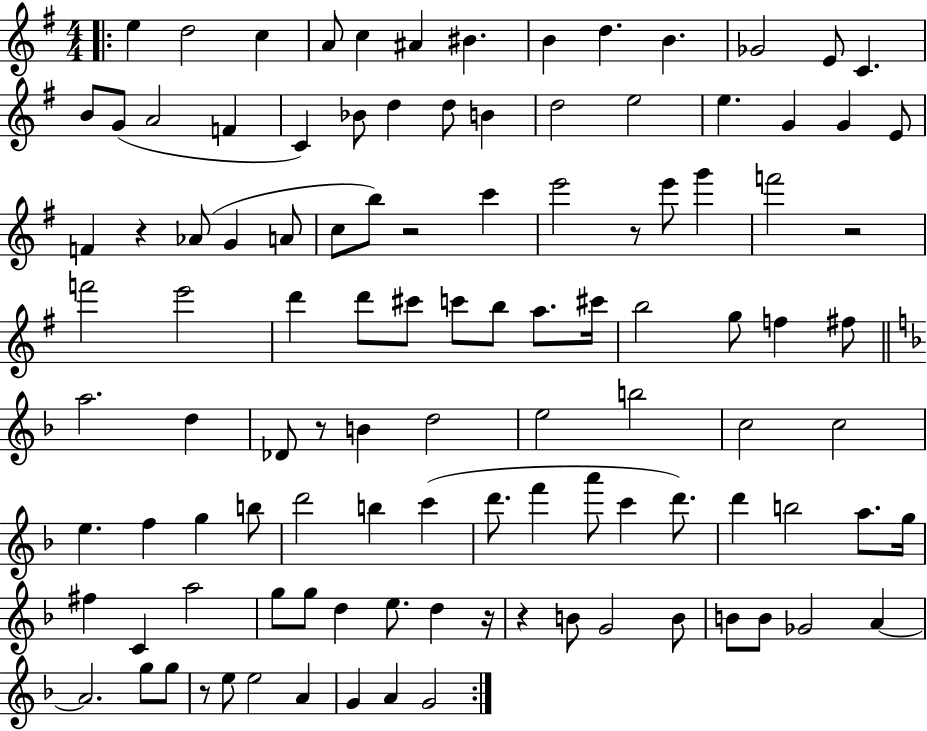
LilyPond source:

{
  \clef treble
  \numericTimeSignature
  \time 4/4
  \key g \major
  \repeat volta 2 { \bar ".|:" e''4 d''2 c''4 | a'8 c''4 ais'4 bis'4. | b'4 d''4. b'4. | ges'2 e'8 c'4. | \break b'8 g'8( a'2 f'4 | c'4) bes'8 d''4 d''8 b'4 | d''2 e''2 | e''4. g'4 g'4 e'8 | \break f'4 r4 aes'8( g'4 a'8 | c''8 b''8) r2 c'''4 | e'''2 r8 e'''8 g'''4 | f'''2 r2 | \break f'''2 e'''2 | d'''4 d'''8 cis'''8 c'''8 b''8 a''8. cis'''16 | b''2 g''8 f''4 fis''8 | \bar "||" \break \key f \major a''2. d''4 | des'8 r8 b'4 d''2 | e''2 b''2 | c''2 c''2 | \break e''4. f''4 g''4 b''8 | d'''2 b''4 c'''4( | d'''8. f'''4 a'''8 c'''4 d'''8.) | d'''4 b''2 a''8. g''16 | \break fis''4 c'4 a''2 | g''8 g''8 d''4 e''8. d''4 r16 | r4 b'8 g'2 b'8 | b'8 b'8 ges'2 a'4~ | \break a'2. g''8 g''8 | r8 e''8 e''2 a'4 | g'4 a'4 g'2 | }
}